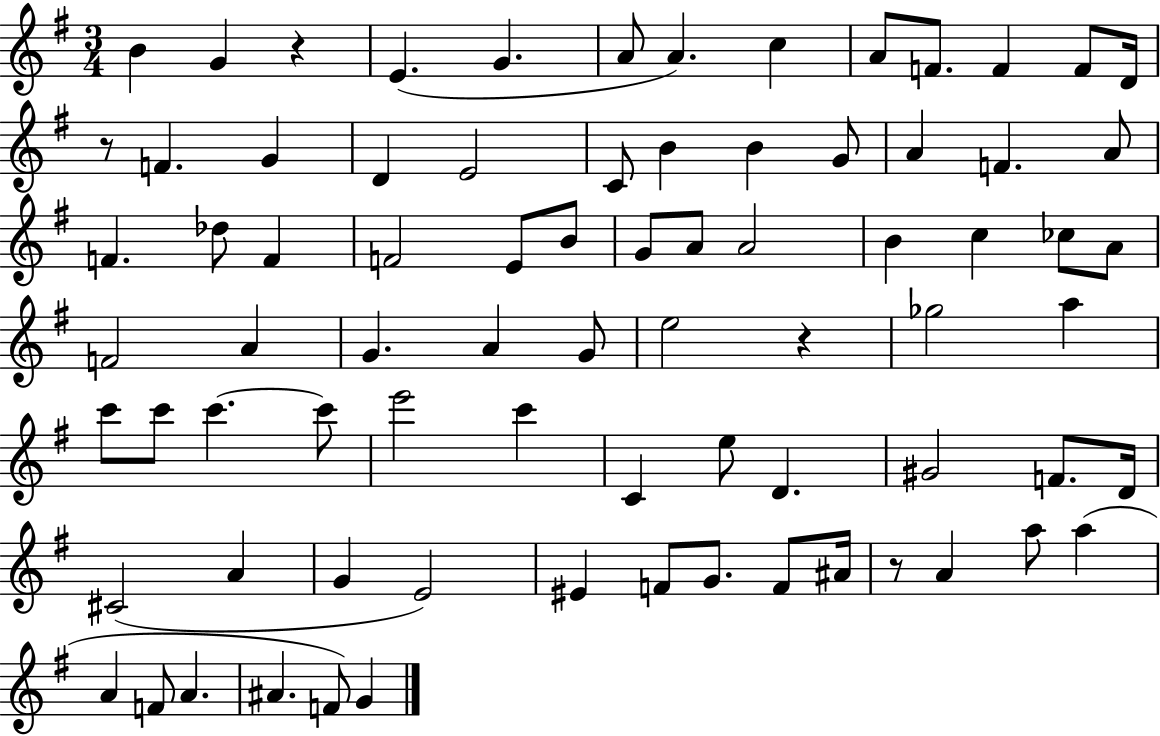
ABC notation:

X:1
T:
M:3/4
L:1/8
K:G
B2 G2 z2 | (E3 G3 | A A3) c2 | A =F3/2 =F2 =F D/2 |
z =F3 G2 | D2 E4 | C B2 B2 G | A2 =F3 A |
=F3 _d =F2 | =F4 E B | G A A4 | B2 c2 _c A |
=F4 A2 | G3 A2 G | e4 z2 | _g4 a2 |
c' c' c'3- c' | e'4 c'2 | C2 e D3 | ^G4 =F3/2 D/2 |
(^C4 A2 | G2 E4) | ^E2 =F G3/2 =F ^A/2 | z A2 a (a2 |
A2 =F A3 | ^A3 =F) G2 |]